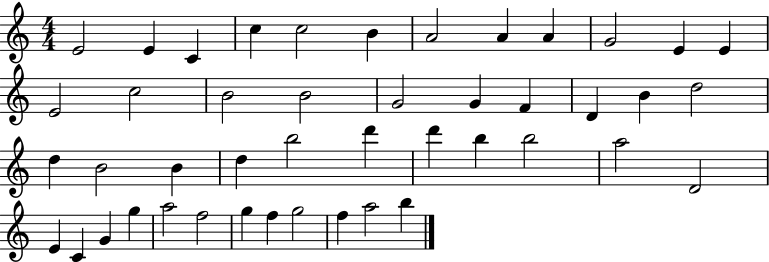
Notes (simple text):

E4/h E4/q C4/q C5/q C5/h B4/q A4/h A4/q A4/q G4/h E4/q E4/q E4/h C5/h B4/h B4/h G4/h G4/q F4/q D4/q B4/q D5/h D5/q B4/h B4/q D5/q B5/h D6/q D6/q B5/q B5/h A5/h D4/h E4/q C4/q G4/q G5/q A5/h F5/h G5/q F5/q G5/h F5/q A5/h B5/q